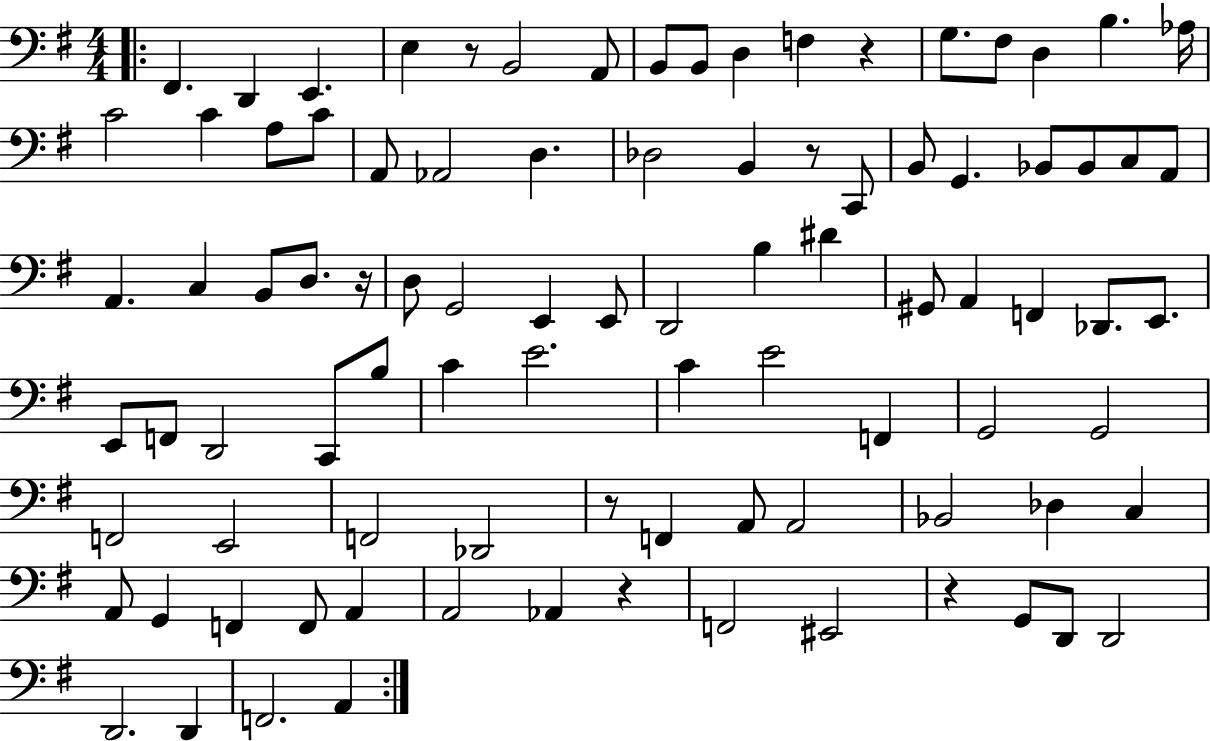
X:1
T:
M:4/4
L:1/8
K:G clef=bass
|: F,,3 D,,2 E,,3 | E,2 z B,,4 A,, | B,, B,, D,2 =F,2 z2 | G,3/2 F, D,2 B,3 _A,/2 |
C4 C2 A, C | A,, _A,,4 D,3 | _D,4 B,,2 z C,, | B,, G,,3 _B,, _B,, C, A,, |
A,,3 C,2 B,, D,3/2 z/2 | D, G,,4 E,,2 E,, | D,,4 B,2 ^D2 | ^G,, A,,2 =F,,2 _D,,3/2 E,,3/2 |
E,, =F,, D,,4 C,, B, | C2 E6 | C2 E4 =F,,2 | G,,4 G,,4 |
=F,,4 E,,4 | =F,,4 _D,,4 | z =F,,2 A,, A,,4 | _B,,4 _D,2 C,2 |
A,, G,,2 =F,,2 =F,, A,,2 | A,,4 _A,,2 z2 | =F,,4 ^E,,4 | z2 G,, D,, D,,4 |
D,,6 D,,2 | =F,,6 A,,2 :|